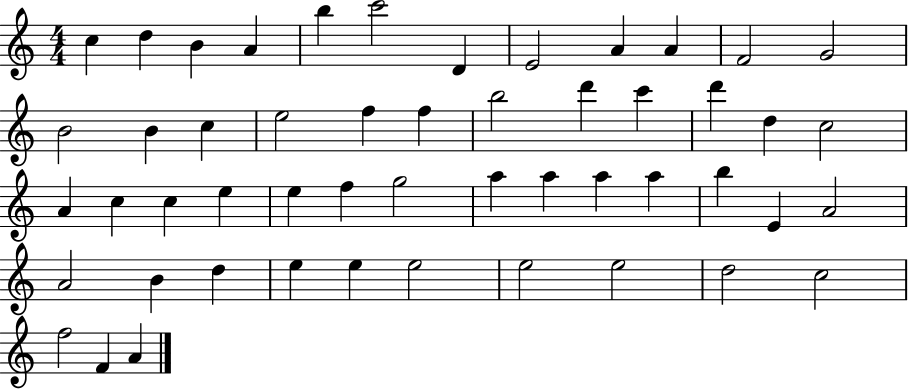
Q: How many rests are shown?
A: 0